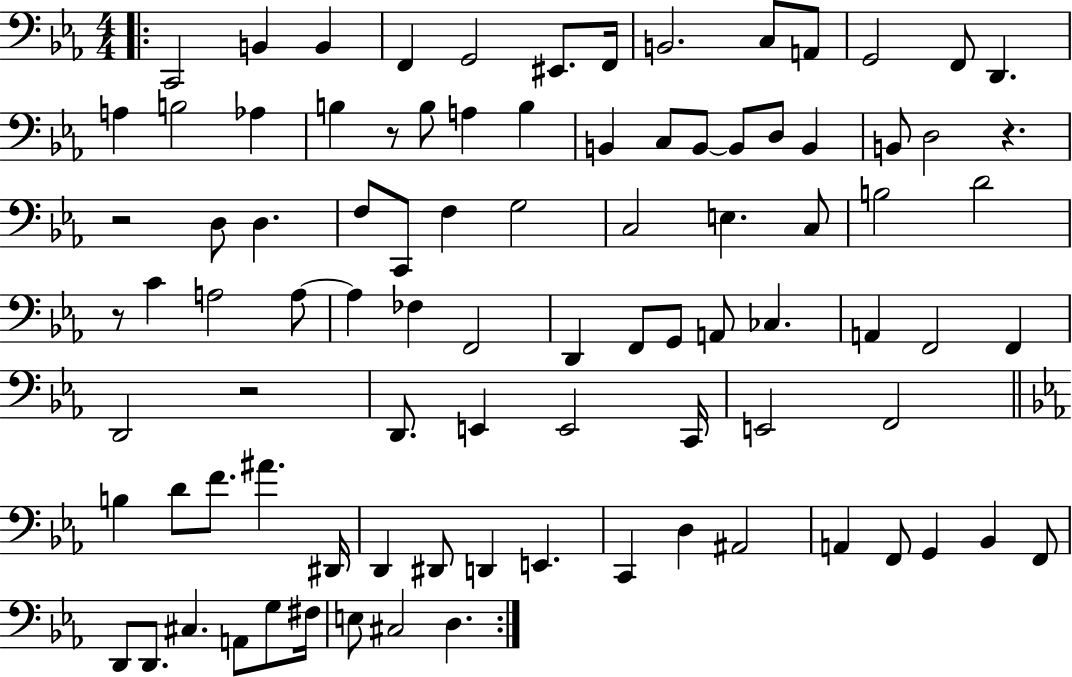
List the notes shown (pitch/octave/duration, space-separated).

C2/h B2/q B2/q F2/q G2/h E#2/e. F2/s B2/h. C3/e A2/e G2/h F2/e D2/q. A3/q B3/h Ab3/q B3/q R/e B3/e A3/q B3/q B2/q C3/e B2/e B2/e D3/e B2/q B2/e D3/h R/q. R/h D3/e D3/q. F3/e C2/e F3/q G3/h C3/h E3/q. C3/e B3/h D4/h R/e C4/q A3/h A3/e A3/q Fb3/q F2/h D2/q F2/e G2/e A2/e Cb3/q. A2/q F2/h F2/q D2/h R/h D2/e. E2/q E2/h C2/s E2/h F2/h B3/q D4/e F4/e. A#4/q. D#2/s D2/q D#2/e D2/q E2/q. C2/q D3/q A#2/h A2/q F2/e G2/q Bb2/q F2/e D2/e D2/e. C#3/q. A2/e G3/e F#3/s E3/e C#3/h D3/q.